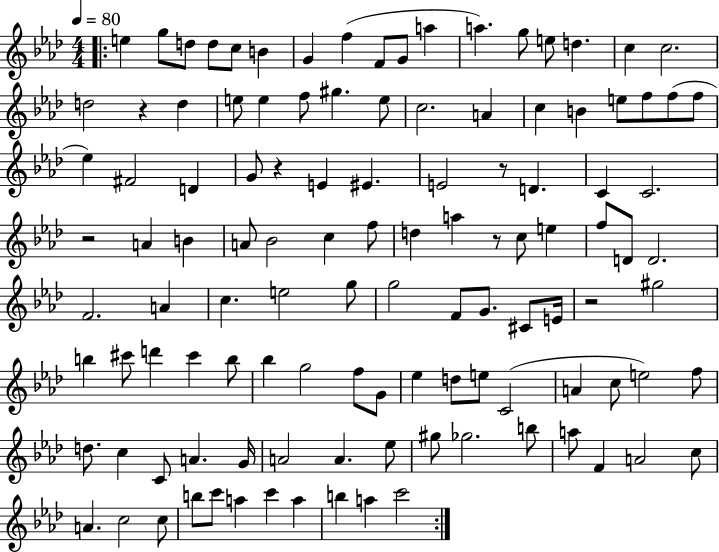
E5/q G5/e D5/e D5/e C5/e B4/q G4/q F5/q F4/e G4/e A5/q A5/q. G5/e E5/e D5/q. C5/q C5/h. D5/h R/q D5/q E5/e E5/q F5/e G#5/q. E5/e C5/h. A4/q C5/q B4/q E5/e F5/e F5/e F5/e Eb5/q F#4/h D4/q G4/e R/q E4/q E#4/q. E4/h R/e D4/q. C4/q C4/h. R/h A4/q B4/q A4/e Bb4/h C5/q F5/e D5/q A5/q R/e C5/e E5/q F5/e D4/e D4/h. F4/h. A4/q C5/q. E5/h G5/e G5/h F4/e G4/e. C#4/e E4/s R/h G#5/h B5/q C#6/e D6/q C#6/q B5/e Bb5/q G5/h F5/e G4/e Eb5/q D5/e E5/e C4/h A4/q C5/e E5/h F5/e D5/e. C5/q C4/e A4/q. G4/s A4/h A4/q. Eb5/e G#5/e Gb5/h. B5/e A5/e F4/q A4/h C5/e A4/q. C5/h C5/e B5/e C6/e A5/q C6/q A5/q B5/q A5/q C6/h